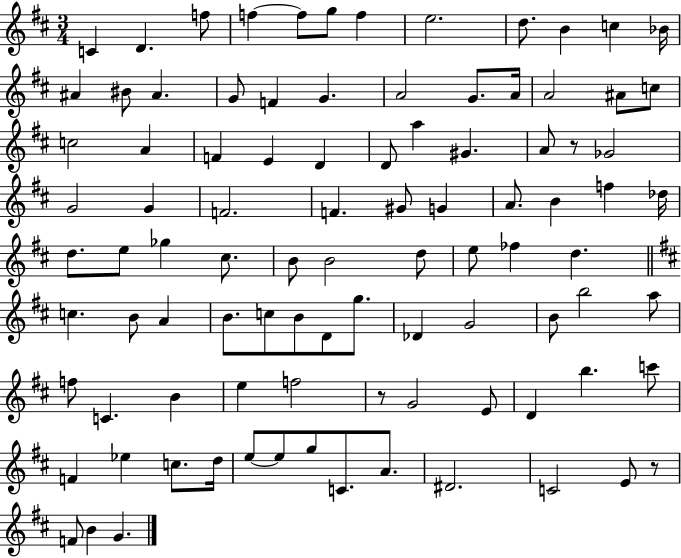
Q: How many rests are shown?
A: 3